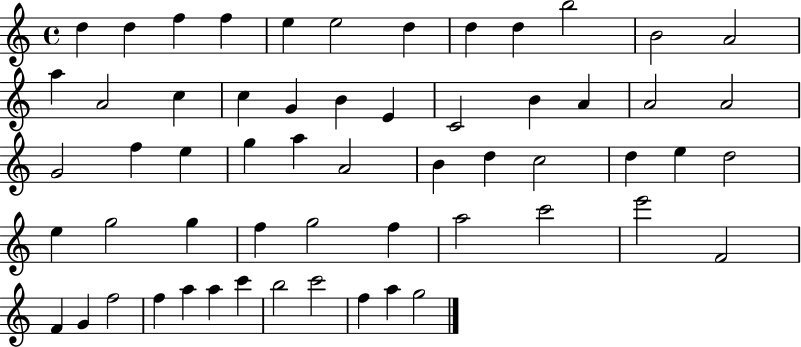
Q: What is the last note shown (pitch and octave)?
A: G5